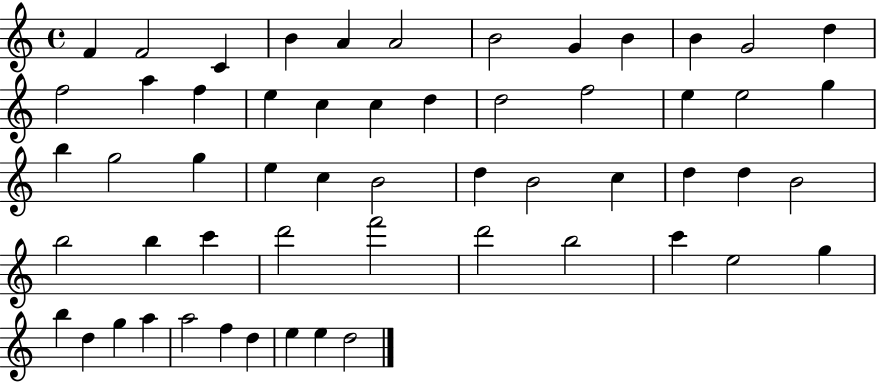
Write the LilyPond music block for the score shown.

{
  \clef treble
  \time 4/4
  \defaultTimeSignature
  \key c \major
  f'4 f'2 c'4 | b'4 a'4 a'2 | b'2 g'4 b'4 | b'4 g'2 d''4 | \break f''2 a''4 f''4 | e''4 c''4 c''4 d''4 | d''2 f''2 | e''4 e''2 g''4 | \break b''4 g''2 g''4 | e''4 c''4 b'2 | d''4 b'2 c''4 | d''4 d''4 b'2 | \break b''2 b''4 c'''4 | d'''2 f'''2 | d'''2 b''2 | c'''4 e''2 g''4 | \break b''4 d''4 g''4 a''4 | a''2 f''4 d''4 | e''4 e''4 d''2 | \bar "|."
}